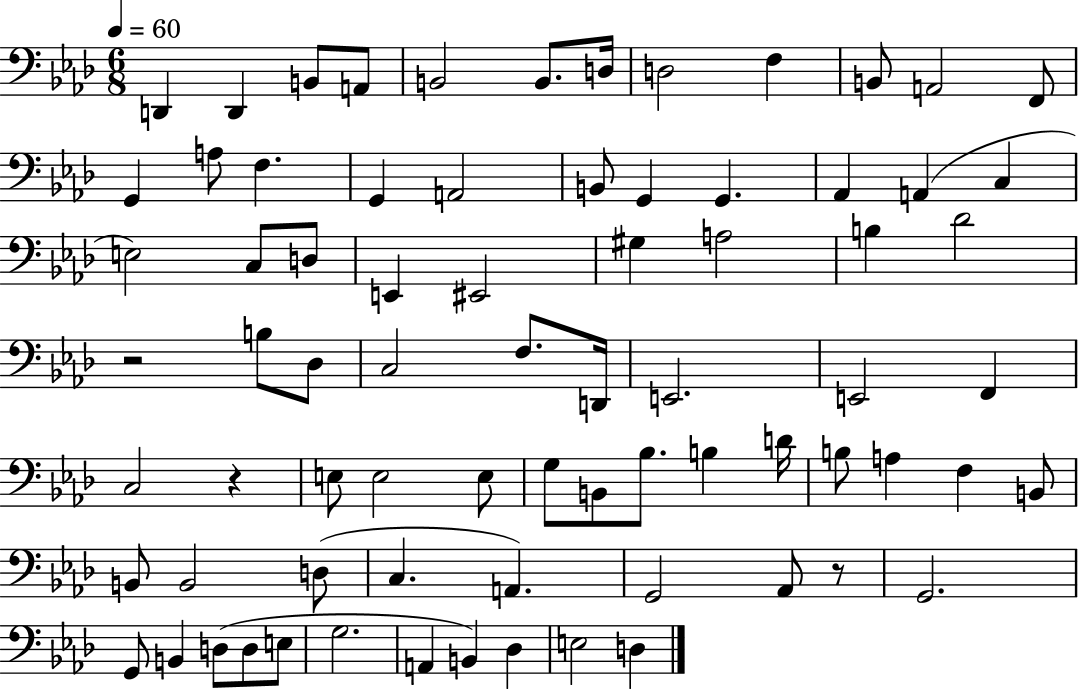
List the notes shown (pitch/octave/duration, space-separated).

D2/q D2/q B2/e A2/e B2/h B2/e. D3/s D3/h F3/q B2/e A2/h F2/e G2/q A3/e F3/q. G2/q A2/h B2/e G2/q G2/q. Ab2/q A2/q C3/q E3/h C3/e D3/e E2/q E#2/h G#3/q A3/h B3/q Db4/h R/h B3/e Db3/e C3/h F3/e. D2/s E2/h. E2/h F2/q C3/h R/q E3/e E3/h E3/e G3/e B2/e Bb3/e. B3/q D4/s B3/e A3/q F3/q B2/e B2/e B2/h D3/e C3/q. A2/q. G2/h Ab2/e R/e G2/h. G2/e B2/q D3/e D3/e E3/e G3/h. A2/q B2/q Db3/q E3/h D3/q